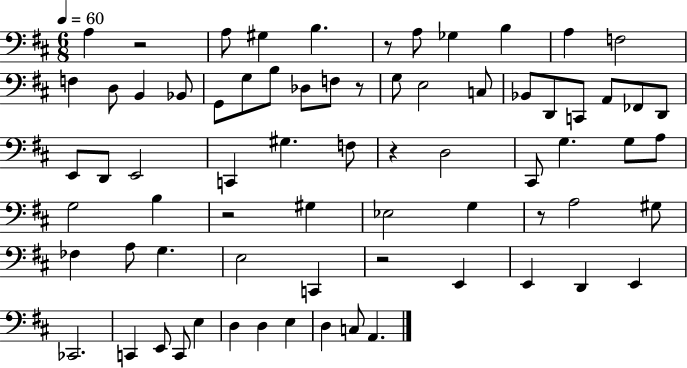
A3/q R/h A3/e G#3/q B3/q. R/e A3/e Gb3/q B3/q A3/q F3/h F3/q D3/e B2/q Bb2/e G2/e G3/e B3/e Db3/e F3/e R/e G3/e E3/h C3/e Bb2/e D2/e C2/e A2/e Fb2/e D2/e E2/e D2/e E2/h C2/q G#3/q. F3/e R/q D3/h C#2/e G3/q. G3/e A3/e G3/h B3/q R/h G#3/q Eb3/h G3/q R/e A3/h G#3/e Fb3/q A3/e G3/q. E3/h C2/q R/h E2/q E2/q D2/q E2/q Cb2/h. C2/q E2/e C2/e E3/q D3/q D3/q E3/q D3/q C3/e A2/q.